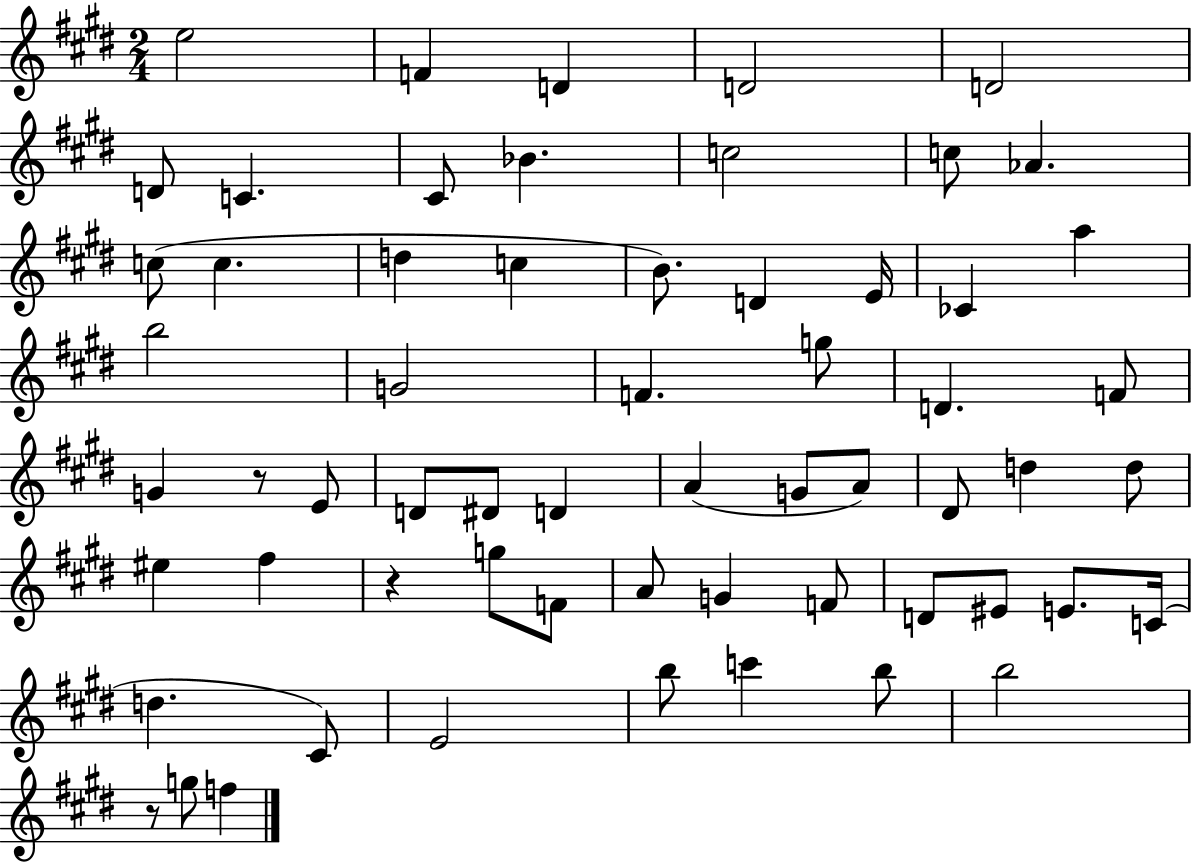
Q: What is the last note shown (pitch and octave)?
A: F5